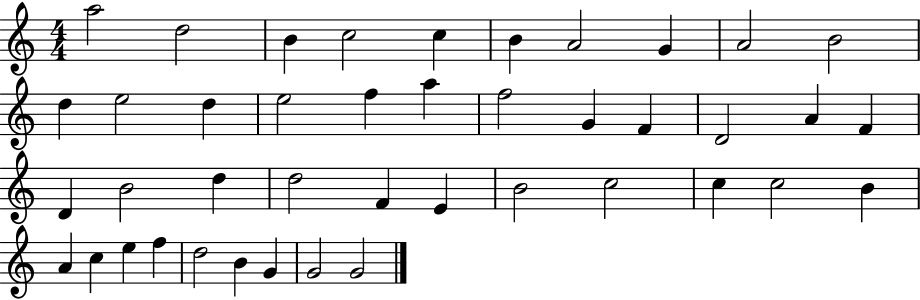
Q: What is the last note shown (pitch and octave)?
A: G4